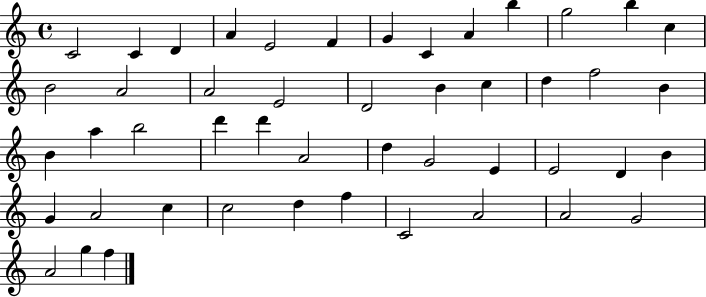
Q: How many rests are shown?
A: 0